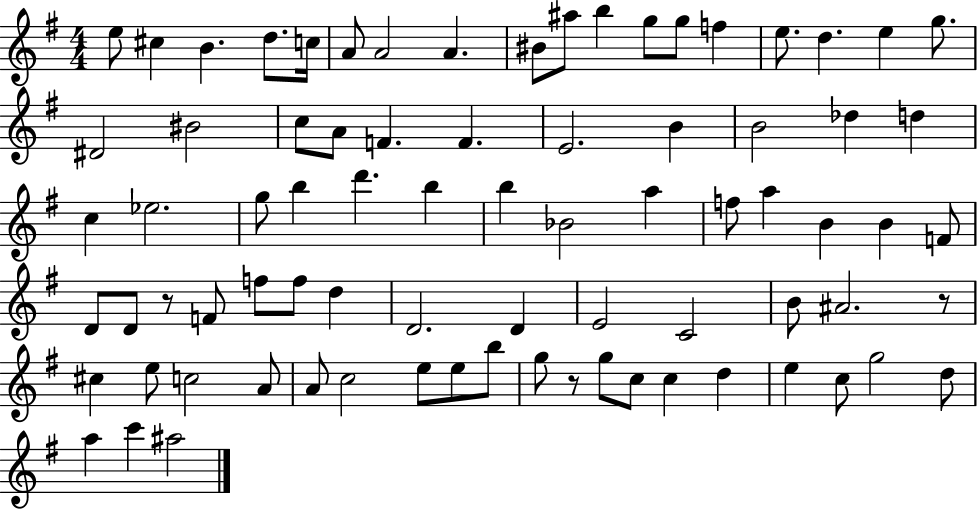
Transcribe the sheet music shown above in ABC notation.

X:1
T:
M:4/4
L:1/8
K:G
e ^c2 B3 d3/2 =c/2 | A A4 A3 | ^B ^a =b2 g g =f2 | e3/2 d3 e2 g3/2 |
^D4 ^B4 | c A =F3 =F3 | E6 B2 | B4 _d2 =d2 |
c2 _e6 | g b2 d'3 b2 | b2 _B4 a2 | =f a2 B2 B2 =F |
D D z =F =f =f d2 | D6 D2 | E4 C4 | B ^A6 z |
^c2 e =c4 A | A c4 e e b | g z g c c2 d2 | e2 c g4 d |
a2 c'2 ^a4 |]